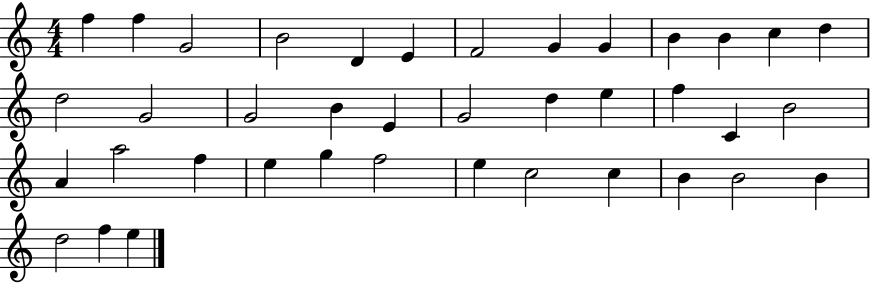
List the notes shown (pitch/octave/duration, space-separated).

F5/q F5/q G4/h B4/h D4/q E4/q F4/h G4/q G4/q B4/q B4/q C5/q D5/q D5/h G4/h G4/h B4/q E4/q G4/h D5/q E5/q F5/q C4/q B4/h A4/q A5/h F5/q E5/q G5/q F5/h E5/q C5/h C5/q B4/q B4/h B4/q D5/h F5/q E5/q